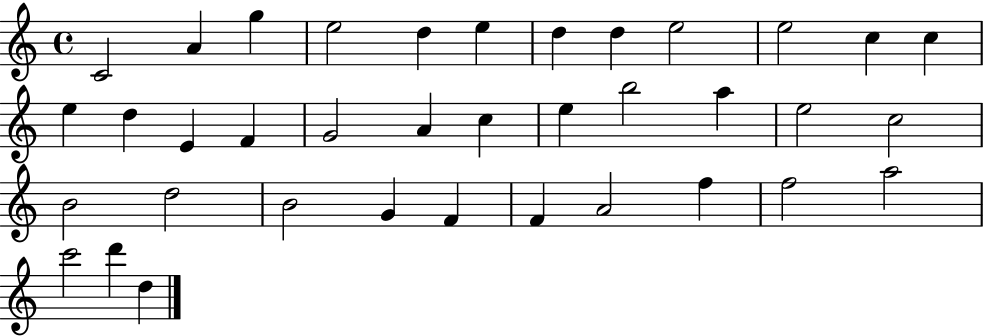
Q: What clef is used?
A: treble